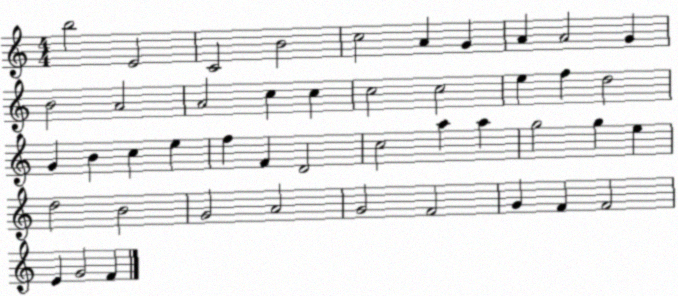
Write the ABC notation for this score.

X:1
T:
M:4/4
L:1/8
K:C
b4 E4 | C4 B4 | c4 A2 G2 | A2 A4 G2 |
B4 A4 | A4 c2 c2 | c4 c4 | e2 f2 d4 |
G2 B2 c2 e2 | f2 F2 D4 | c4 a2 a2 | g4 g2 e2 |
d4 B4 | G4 A4 | G4 F4 | G2 F2 F4 |
E2 G4 F2 |]